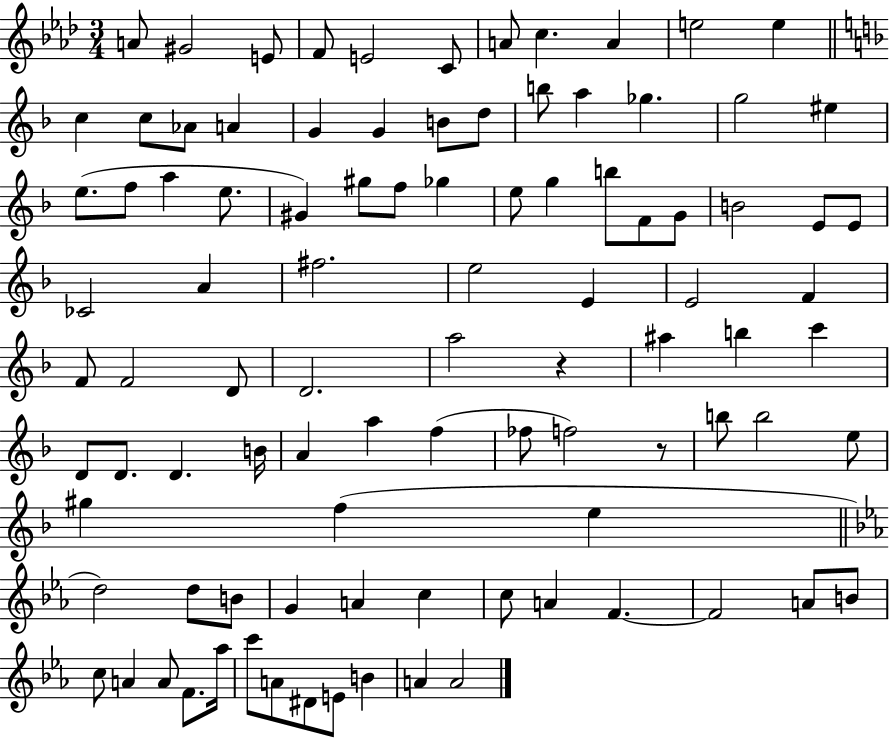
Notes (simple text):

A4/e G#4/h E4/e F4/e E4/h C4/e A4/e C5/q. A4/q E5/h E5/q C5/q C5/e Ab4/e A4/q G4/q G4/q B4/e D5/e B5/e A5/q Gb5/q. G5/h E#5/q E5/e. F5/e A5/q E5/e. G#4/q G#5/e F5/e Gb5/q E5/e G5/q B5/e F4/e G4/e B4/h E4/e E4/e Cb4/h A4/q F#5/h. E5/h E4/q E4/h F4/q F4/e F4/h D4/e D4/h. A5/h R/q A#5/q B5/q C6/q D4/e D4/e. D4/q. B4/s A4/q A5/q F5/q Fb5/e F5/h R/e B5/e B5/h E5/e G#5/q F5/q E5/q D5/h D5/e B4/e G4/q A4/q C5/q C5/e A4/q F4/q. F4/h A4/e B4/e C5/e A4/q A4/e F4/e. Ab5/s C6/e A4/e D#4/e E4/e B4/q A4/q A4/h